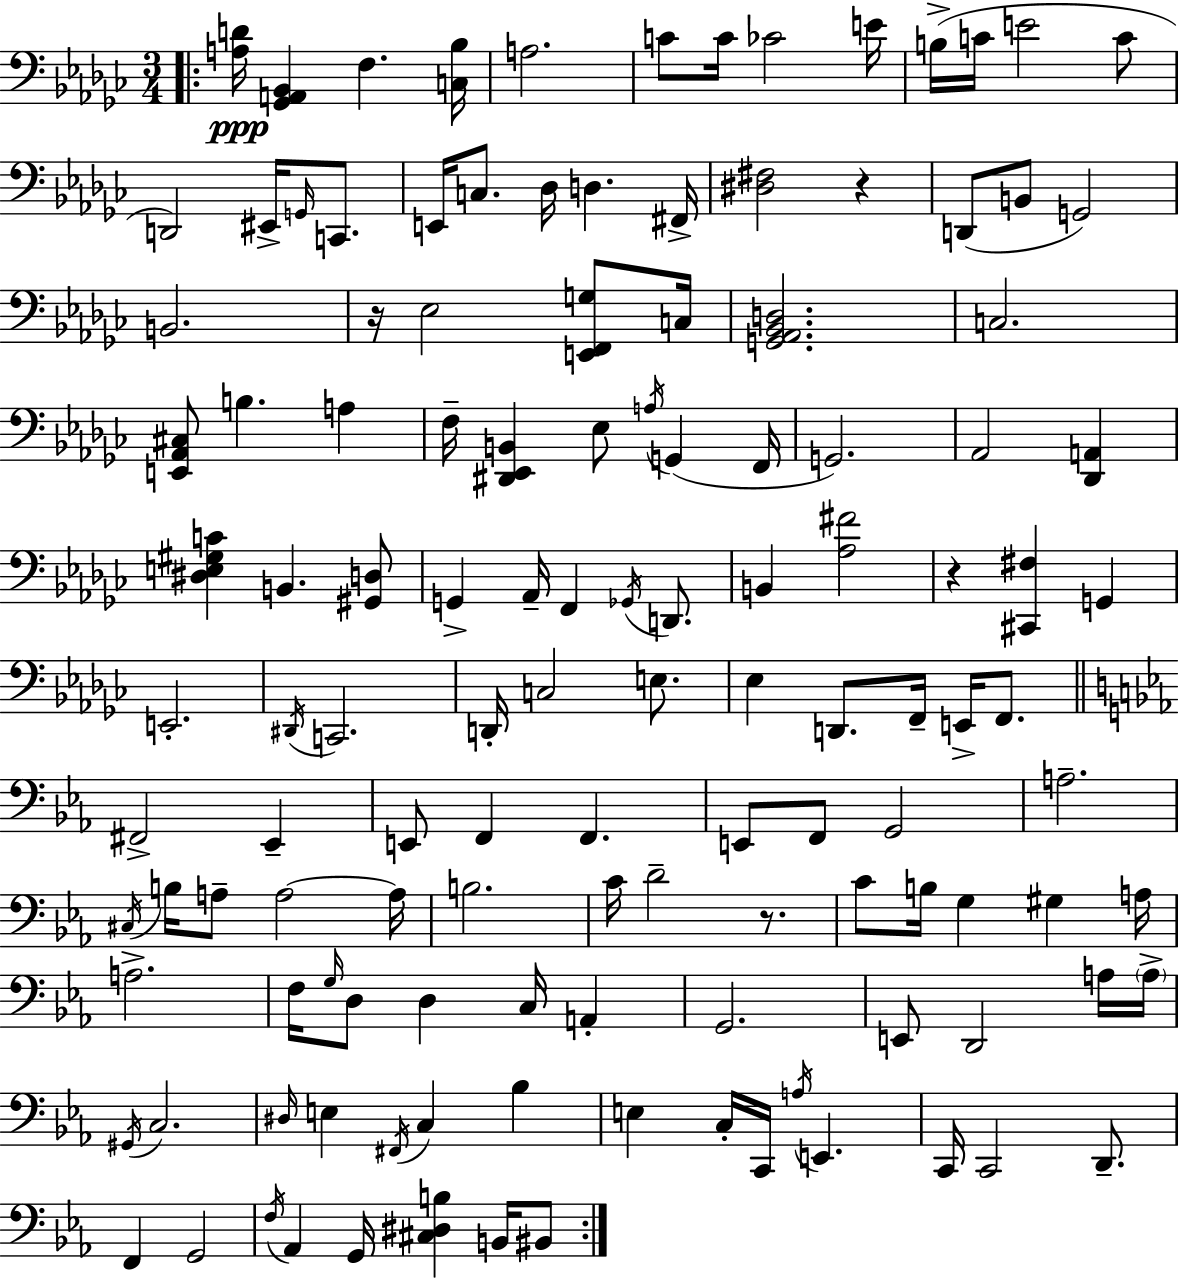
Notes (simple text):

[A3,D4]/s [Gb2,A2,Bb2]/q F3/q. [C3,Bb3]/s A3/h. C4/e C4/s Cb4/h E4/s B3/s C4/s E4/h C4/e D2/h E#2/s {G2/s} C2/e. E2/s C3/e. Db3/s D3/q. F#2/s [D#3,F#3]/h R/q D2/e B2/e G2/h B2/h. R/s Eb3/h [E2,F2,G3]/e C3/s [G2,Ab2,Bb2,D3]/h. C3/h. [E2,Ab2,C#3]/e B3/q. A3/q F3/s [D#2,Eb2,B2]/q Eb3/e {A3/s} G2/q F2/s G2/h. Ab2/h [Db2,A2]/q [D#3,E3,G#3,C4]/q B2/q. [G#2,D3]/e G2/q Ab2/s F2/q {Gb2/s} D2/e. B2/q [Ab3,F#4]/h R/q [C#2,F#3]/q G2/q E2/h. {D#2/s} C2/h. D2/s C3/h E3/e. Eb3/q D2/e. F2/s E2/s F2/e. F#2/h Eb2/q E2/e F2/q F2/q. E2/e F2/e G2/h A3/h. {C#3/s} B3/s A3/e A3/h A3/s B3/h. C4/s D4/h R/e. C4/e B3/s G3/q G#3/q A3/s A3/h. F3/s {G3/s} D3/e D3/q C3/s A2/q G2/h. E2/e D2/h A3/s A3/s {G#2/s} C3/h. {D#3/s} E3/q {F#2/s} C3/q Bb3/q E3/q C3/s C2/s {A3/s} E2/q. C2/s C2/h D2/e. F2/q G2/h {F3/s} Ab2/q G2/s [C#3,D#3,B3]/q B2/s B#2/e